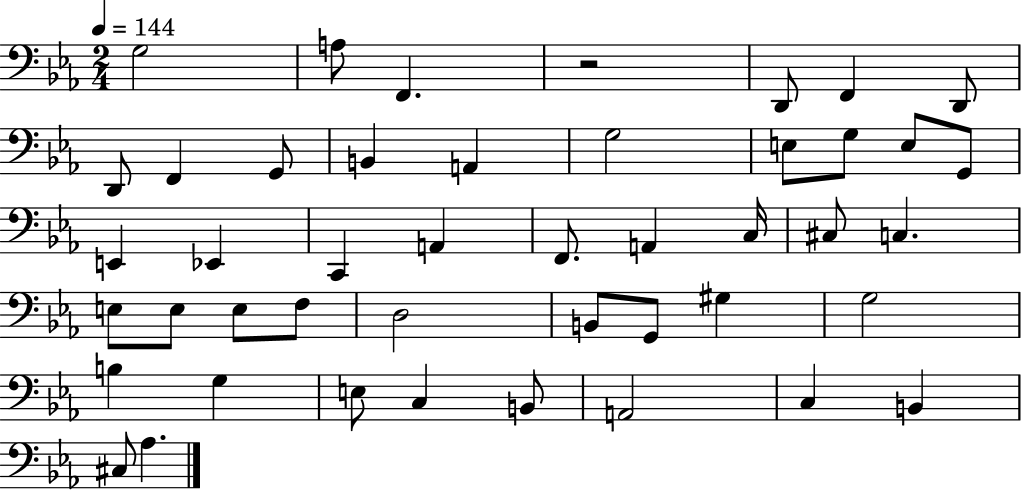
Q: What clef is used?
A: bass